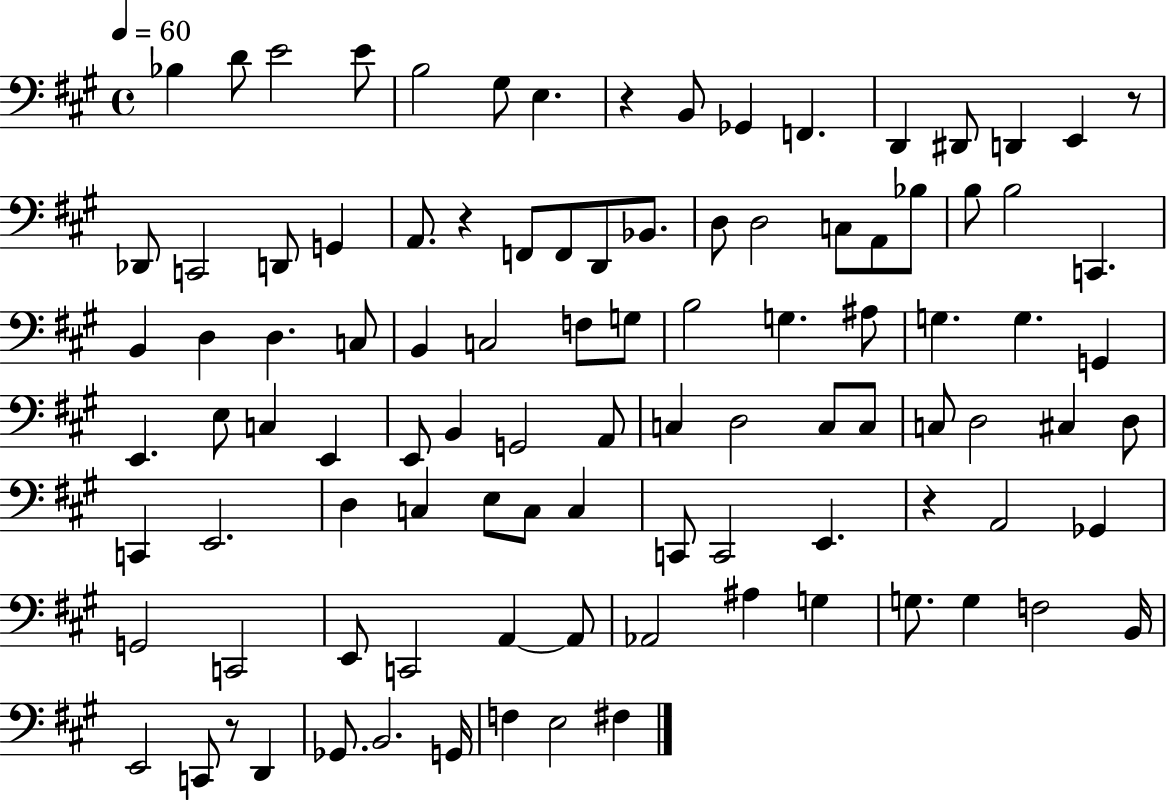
{
  \clef bass
  \time 4/4
  \defaultTimeSignature
  \key a \major
  \tempo 4 = 60
  bes4 d'8 e'2 e'8 | b2 gis8 e4. | r4 b,8 ges,4 f,4. | d,4 dis,8 d,4 e,4 r8 | \break des,8 c,2 d,8 g,4 | a,8. r4 f,8 f,8 d,8 bes,8. | d8 d2 c8 a,8 bes8 | b8 b2 c,4. | \break b,4 d4 d4. c8 | b,4 c2 f8 g8 | b2 g4. ais8 | g4. g4. g,4 | \break e,4. e8 c4 e,4 | e,8 b,4 g,2 a,8 | c4 d2 c8 c8 | c8 d2 cis4 d8 | \break c,4 e,2. | d4 c4 e8 c8 c4 | c,8 c,2 e,4. | r4 a,2 ges,4 | \break g,2 c,2 | e,8 c,2 a,4~ a,8 | aes,2 ais4 g4 | g8. g4 f2 b,16 | \break e,2 c,8 r8 d,4 | ges,8. b,2. g,16 | f4 e2 fis4 | \bar "|."
}